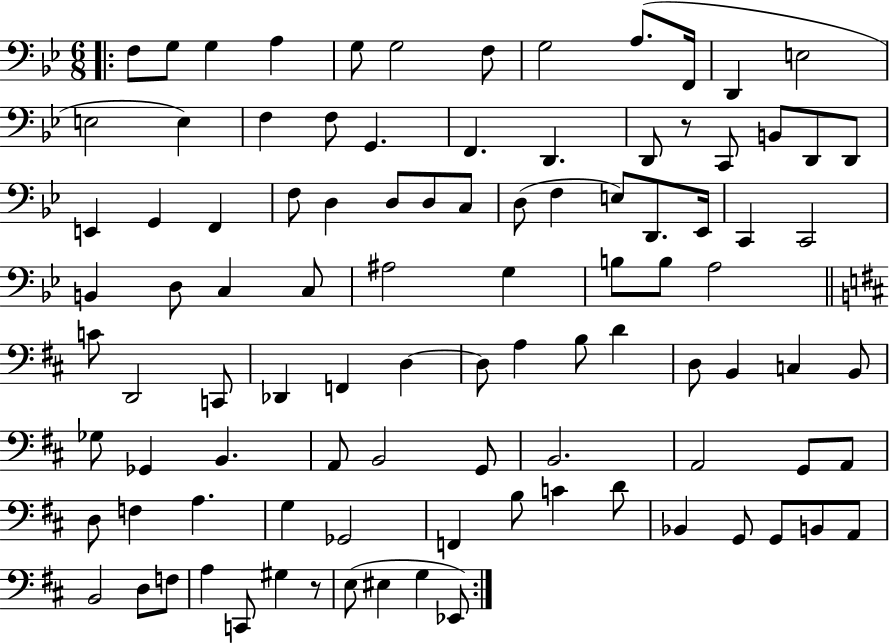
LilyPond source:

{
  \clef bass
  \numericTimeSignature
  \time 6/8
  \key bes \major
  \repeat volta 2 { \bar ".|:" f8 g8 g4 a4 | g8 g2 f8 | g2 a8.( f,16 | d,4 e2 | \break e2 e4) | f4 f8 g,4. | f,4. d,4. | d,8 r8 c,8 b,8 d,8 d,8 | \break e,4 g,4 f,4 | f8 d4 d8 d8 c8 | d8( f4 e8) d,8. ees,16 | c,4 c,2 | \break b,4 d8 c4 c8 | ais2 g4 | b8 b8 a2 | \bar "||" \break \key b \minor c'8 d,2 c,8 | des,4 f,4 d4~ | d8 a4 b8 d'4 | d8 b,4 c4 b,8 | \break ges8 ges,4 b,4. | a,8 b,2 g,8 | b,2. | a,2 g,8 a,8 | \break d8 f4 a4. | g4 ges,2 | f,4 b8 c'4 d'8 | bes,4 g,8 g,8 b,8 a,8 | \break b,2 d8 f8 | a4 c,8 gis4 r8 | e8( eis4 g4 ees,8) | }
}